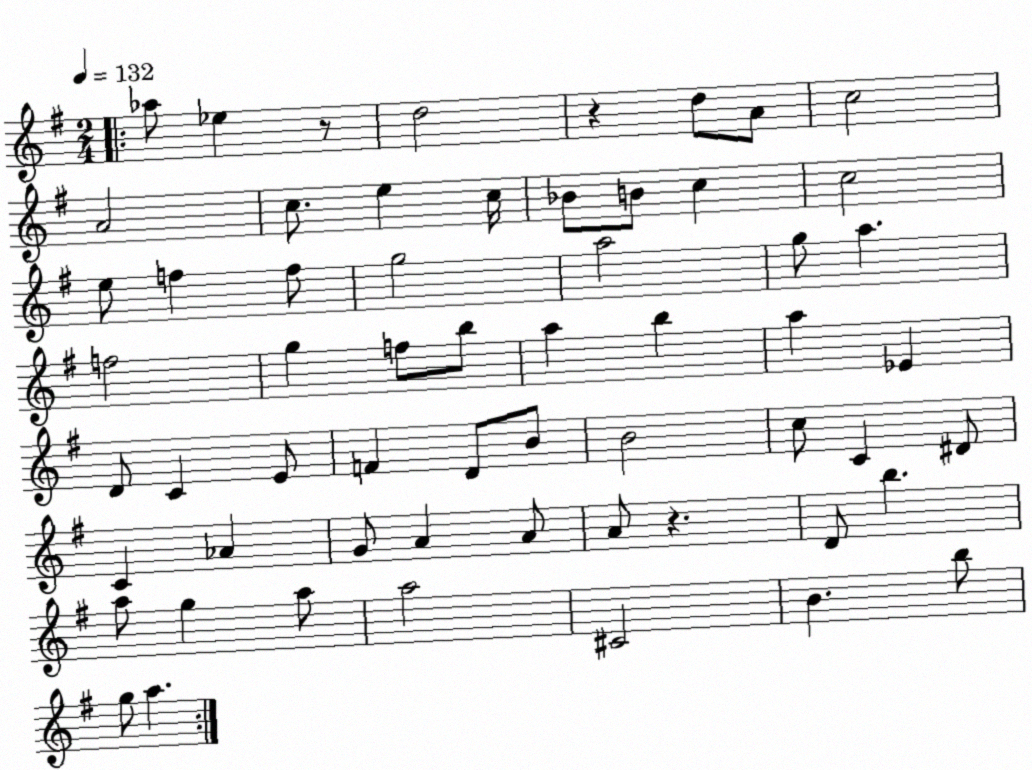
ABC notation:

X:1
T:
M:2/4
L:1/8
Q:1/4=132
K:G
|: _a _e2 z | d4 | z2 d A | c4 |
A4 | c3/2 e2 c/2 | _B =B c2 | c4 |
e =f2 =f | g4 | a4 | g a3 |
=f4 | g2 =f b | a2 b2 | a2 _E2 |
D C2 E | =F2 D B | B4 | c C2 ^D |
C2 _A2 | G A2 A | A z3 | D b3 |
a g2 a | a4 | ^C4 | B3 b |
g a3 :|